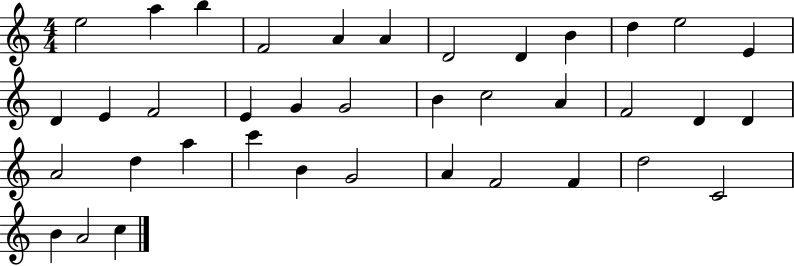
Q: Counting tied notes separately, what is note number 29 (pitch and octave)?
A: B4